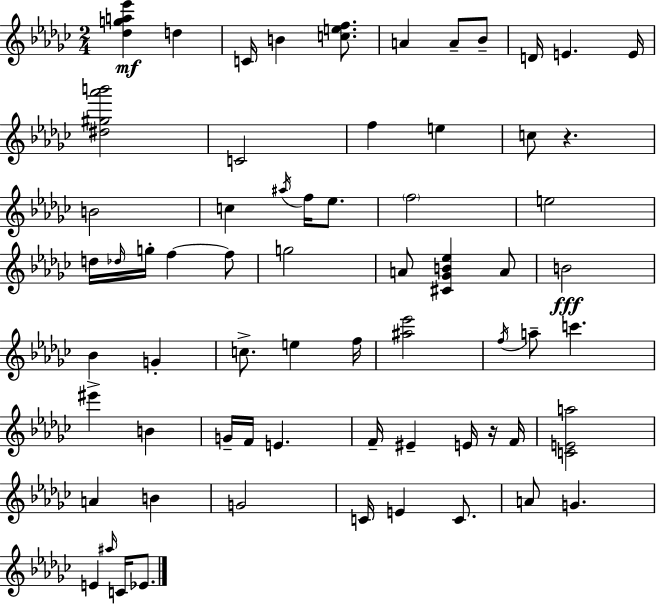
{
  \clef treble
  \numericTimeSignature
  \time 2/4
  \key ees \minor
  <des'' g'' a'' ees'''>4\mf d''4 | c'16 b'4 <c'' e'' f''>8. | a'4 a'8-- bes'8-- | d'16 e'4. e'16 | \break <dis'' gis'' aes''' b'''>2 | c'2 | f''4 e''4 | c''8 r4. | \break b'2 | c''4 \acciaccatura { ais''16 } f''16 ees''8. | \parenthesize f''2 | e''2 | \break d''16 \grace { des''16 } g''16-. f''4~ f''8 | g''2 | a'8 <cis' ges' b' ees''>4 a'8 | b'2\fff | \break bes'4 g'4-. | c''8.-> e''4 f''16 | <ais'' ees'''>2 | \acciaccatura { f''16 } a''8-- c'''4. | \break eis'''4-> b'4 | g'16-- f'16 e'4. | f'16-- eis'4-- e'16 r16 f'16 | <c' e' a''>2 | \break a'4 b'4 | g'2 | c'16 e'4 c'8. | a'8 g'4. | \break e'4 \grace { ais''16 } c'16 ees'8. | \bar "|."
}